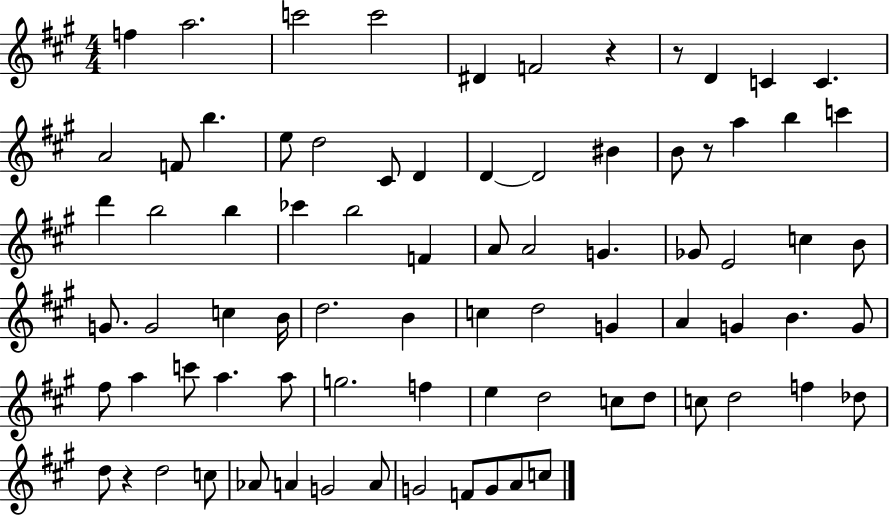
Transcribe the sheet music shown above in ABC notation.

X:1
T:
M:4/4
L:1/8
K:A
=f2 a6 | =c'4 =c'4 | ^D2 =F4 z2 | z D2 =C2 =C3 |
A4 =F b3 | e d4 C D2 | D2- D4 ^B2 | B z a2 b2 =c'2 |
d'2 b4 b2 | _c'2 b4 =F2 | A A4 =G3 | _G E4 =c2 B |
=G3/2 =G4 =c2 B/2 | d6 B2 | =c2 d4 =G2 | A2 =G2 B3 =G |
f a2 =c' a3 a | =g6 =f2 | e2 d4 =c d | =c d4 =f2 _d |
d z2 d4 =c | _A =A2 =G4 =A | =G4 =F =G A =c |]